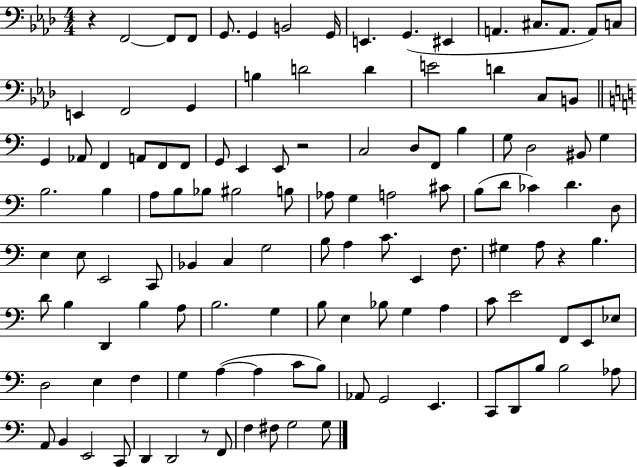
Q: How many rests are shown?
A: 4